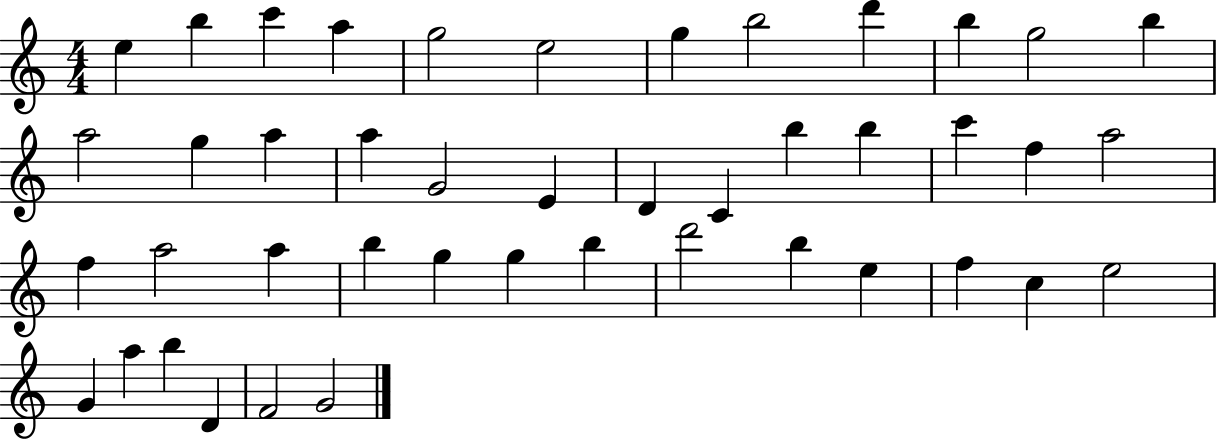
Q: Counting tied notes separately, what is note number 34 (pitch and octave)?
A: B5